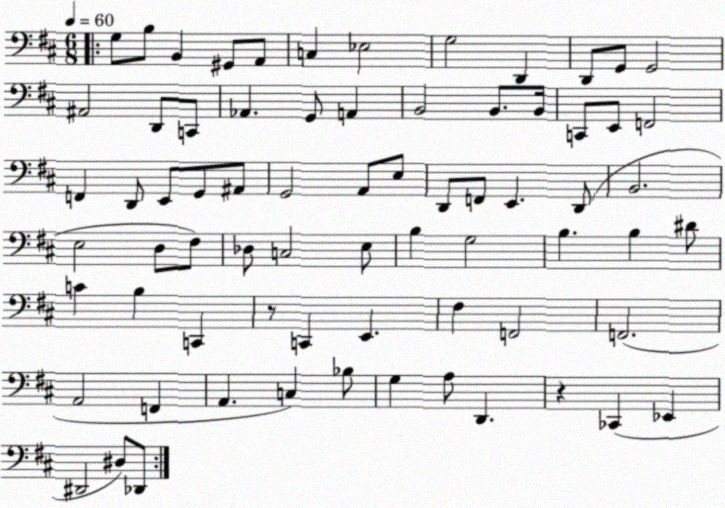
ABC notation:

X:1
T:
M:6/8
L:1/8
Q:1/4=60
K:D clef=bass
|: G, B, B,,2 ^G,, A,, | =C,2 _E,4 | G,4 D,,2 | D,, G,, G,,4 |
^A,,4 D,, =C,, | _A,,3 G,, =A,,2 | B,,4 B,,3/2 B,,/2 | =C,, E,, =F,,4 |
=F,,2 D,, E,, G,, ^A,, | G,,4 A,, E, | D,, =F,, E,,3 (D,, | B,,6 |
E,4 D, F,) | _D, =C,4 E, | B,2 G,4 | B,3 B,2 ^D |
=C2 B,2 =C,,2 | z =C,,2 E,,3 | F,2 =F,,4 | (=F,,6 |
A,,4 =F,,2 | A,,3 =C,2) _B, | G,2 A, D,,3 | z2 (_C,,2 _E,,2 |
^D,,4 ^D,) _D,, :|